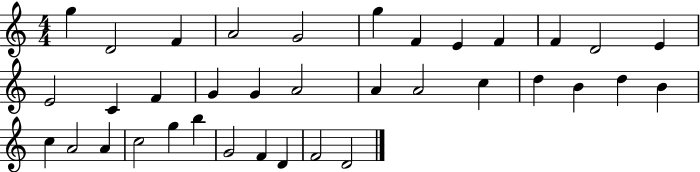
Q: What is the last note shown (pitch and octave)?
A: D4